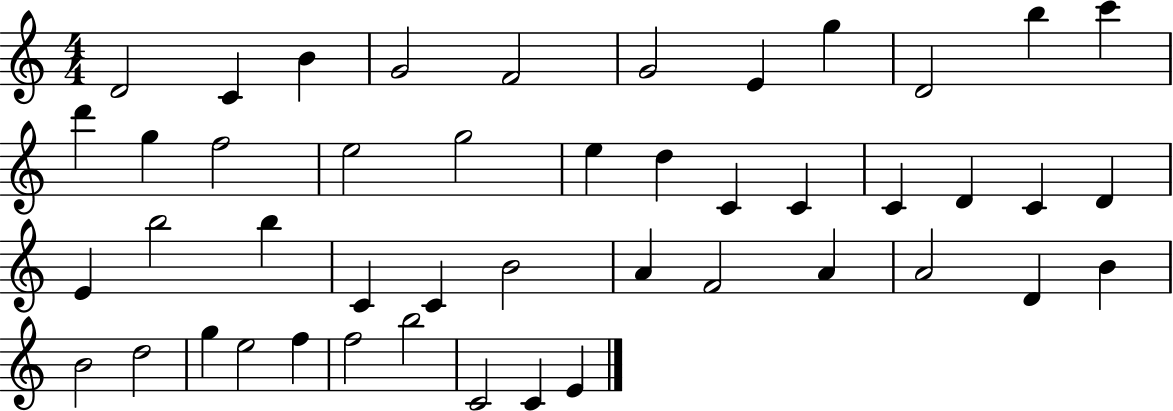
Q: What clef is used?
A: treble